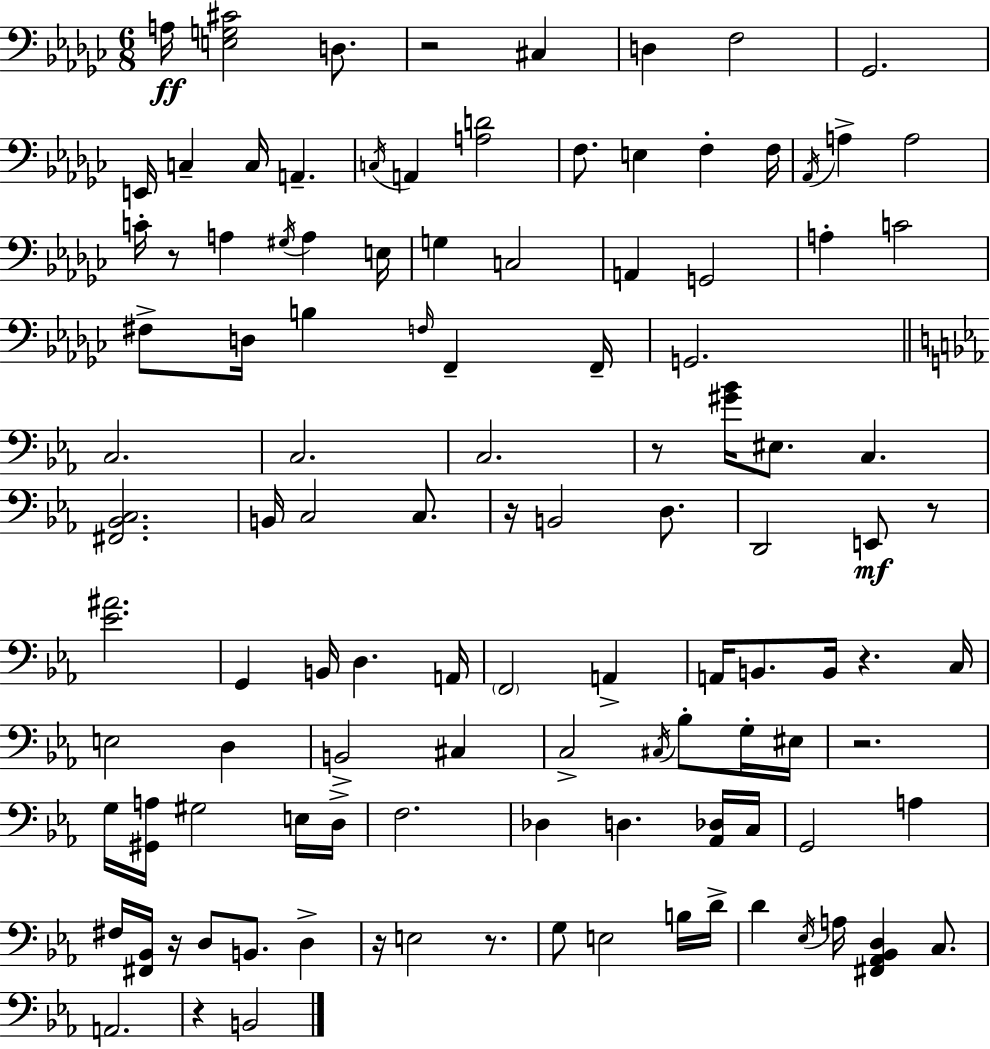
X:1
T:
M:6/8
L:1/8
K:Ebm clef=bass
!ff!=A,/2 [=E,=G,^C]4 =D,3/2 | z4 ^C,2 | =D,2 F,4 | G,,6 |
=E,,/2 !tenuto!=C,2 =C,/2 !tenuto!=A,,3 | {/=C,/2} =A,,2 [=A,=D]4 | F,3/2 =E,2 .F,2 F,/2 | {/A,,/2} !accent!=A,2 =A,4 |
.=C/2 z =A,2 {/^G,/2} =A,2 =E,/2 | =G,2 =C,4 | =A,,2 =G,,4 | .=A,2 =C4 |
!accent!^F, =D,/2 =B,2 {=F,/2} !tenuto!=F,,2 !tenuto!=F,,/2 | =G,,6 ||
K:Cm clef=bass
C,6 | C,6 | C,6 | z [^GB]/2 ^E,3/2 C,3 |
[^F,,B,,C,]6 | =B,,/2 C,4 C,3/2 | z/2 =B,,4 D,3/2 | D,,4 !mf!=E,, z |
[E^A]6 | G,,2 =B,,/2 D,3 =A,,/2 | F,,4 !accent!=A,,2 | =A,,/2 =B,,3/2 =B,,/2 z3 C,/2 |
=E,4 D,2 | !accent!=B,,4 ^C,2 | !accent!C,4 {/^C,/2} .B, .G,/2 ^E,/2 | z6 |
G,/2 [^G,,=A,]/2 ^G,4 =E,/2 !accent!D,/2 | F,6 | _D,2 =D,3 [A,,_D,]/2 C,/2 | G,,4 =A,2 |
^F,/2 [^F,,B,,]/2 z/2 D, =B,,3/2 !accent!D,2 | z/2 =E,4 z3/2 | G, =E,4 =B,/2 !accent!D/2 | D2 {/E,/2} =A,/2 [^F,,_A,,B,,D,]2 C,3/2 |
=A,,6 | z2 =B,,4 |]